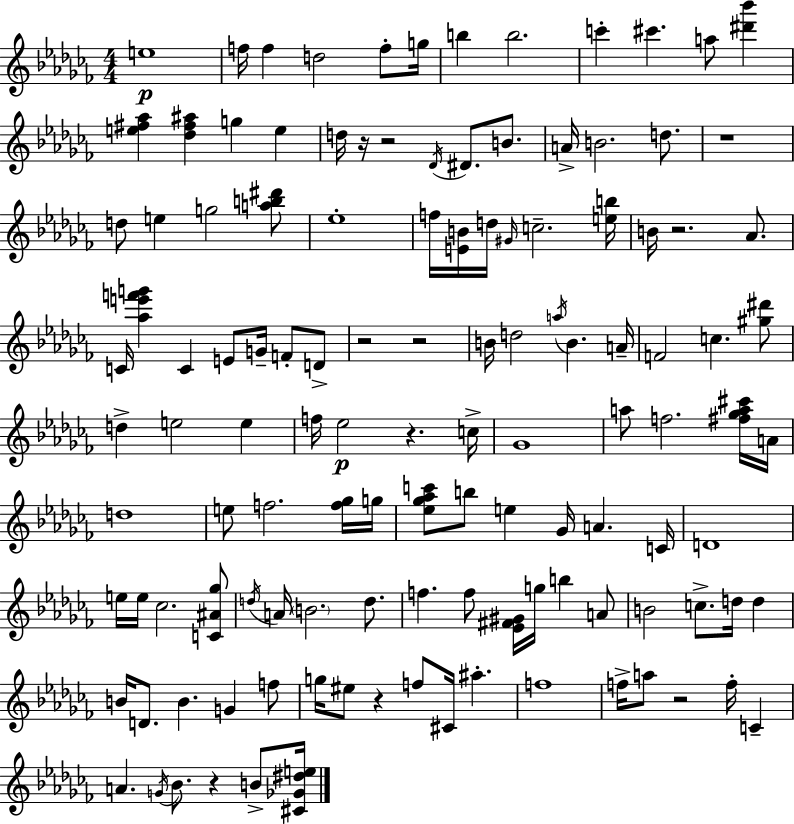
X:1
T:
M:4/4
L:1/8
K:Abm
!p!=e8 | =f/2 =f2 =d4 .=f =g/2 | =b2 =b6 | .=c'2 ^c'3 =a [^d'b']2 |
[=e^fa]2 [d^f^a]2 =g2 =e2 | =d/2 z/2 z4 {/_D/2} ^D3/2 =B3/2 | !accent!=A/2 =B6 =d3/2 | z8 |
=d =e2 =g4 [=a=b^d'] | .e8 | =f/2 [=E=B]/2 =d/2 {^G/2} !tenuto!=c6 [=e=b]/2 | =B/2 z6 A3/2 |
=C/2 [a=e'=f'=g']2 =C2 =E !tenuto!=G/2 .=F !accent!=D | z4 z4 | =B/2 =d4 {/=a/2} =B3 !tenuto!=A/2 | =F4 =c3 [^g^d'] |
!accent!=d2 =e4 =e2 | =f/2 !p!e4 z3 !accent!=c/2 | G8 | =a =f6 [^fg=a^c']/2 =A/2 |
=d8 | =e =f6 [=fg]/2 =g/2 | [ega=c'] =b =e2 G/2 =A3 =C/2 | =D8 |
=e/2 =e/2 c6 [=C^Ag] | {/=d/2} =A/2 =B6 =d3/2 | =f3 =f [E^F^G]/2 =g/2 =b2 =A | =B4 !accent!=c3/2 =d/2 =d2 |
=B/2 =D3/2 =B3 =G2 =f | =g/2 ^e z2 =f ^C/2 .^a3 | =f8 | !accent!=f/2 =a z4 .=f/2 !tenuto!=C2 |
=A3 {/=G/2} B3/2 z2 !accent!=B [^C_G^d=e]/2 |]